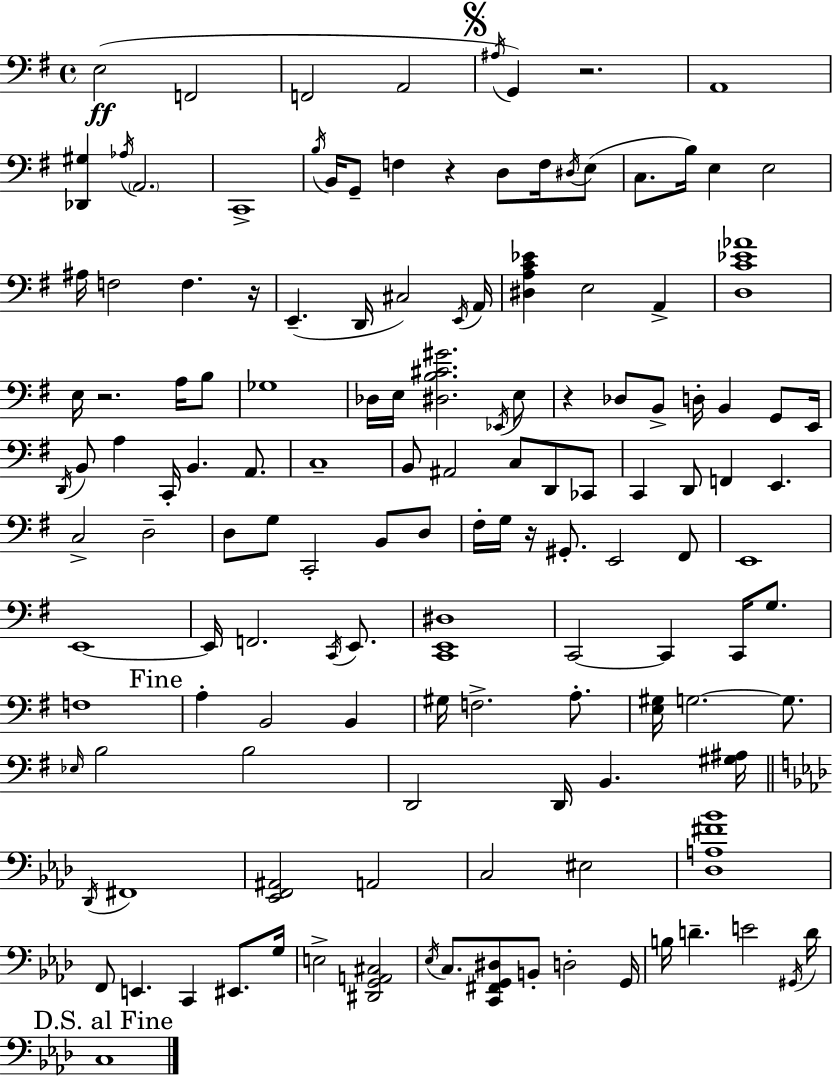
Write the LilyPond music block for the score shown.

{
  \clef bass
  \time 4/4
  \defaultTimeSignature
  \key g \major
  e2(\ff f,2 | f,2 a,2 | \mark \markup { \musicglyph "scripts.segno" } \acciaccatura { ais16 }) g,4 r2. | a,1 | \break <des, gis>4 \acciaccatura { aes16 } \parenthesize a,2. | c,1-> | \acciaccatura { b16 } b,16 g,8-- f4 r4 d8 f16 \acciaccatura { dis16 } e8( | c8. b16) e4 e2 | \break ais16 f2 f4. r16 | e,4.--( d,16 cis2) \acciaccatura { e,16 } a,16 | <dis a c' ees'>4 e2 a,4-> | <d c' ees' aes'>1 | \break e16 r2. a16 b8 | ges1 | des16 e16 <dis b cis' gis'>2. \acciaccatura { ees,16 } e8 | r4 des8 b,8-> d16-. b,4 g,8 e,16 | \break \acciaccatura { d,16 } b,8 a4 c,16-. b,4. a,8. | c1-- | b,8 ais,2 c8 d,8 ces,8 | c,4 d,8 f,4 e,4. | \break c2-> d2-- | d8 g8 c,2-. b,8 d8 | fis16-. g16 r16 gis,8.-. e,2 fis,8 | e,1 | \break e,1~ | e,16 f,2. \acciaccatura { c,16 } e,8. | <c, e, dis>1 | c,2~ c,4 c,16 g8. | \break f1 | \once \override Score.RehearsalMark.break-visibility = #begin-of-line-invisible \once \override Score.RehearsalMark.self-alignment-X = #RIGHT \mark "Fine" a4-. b,2 b,4 | gis16 f2.-> a8.-. | <e gis>16 g2.~ g8. | \break \grace { ees16 } b2 b2 | d,2 d,16 b,4. <gis ais>16 | \bar "||" \break \key aes \major \acciaccatura { des,16 } fis,1 | <ees, f, ais,>2 a,2 | c2 eis2 | <des a fis' bes'>1 | \break f,8 e,4. c,4 eis,8. g16 | e2-> <dis, g, a, cis>2 | \acciaccatura { ees16 } c8. <c, fis, g, dis>8 b,8-. d2-. g,16 | b16 d'4.-- e'2 \acciaccatura { gis,16 } d'16 | \break c1 | \once \override Score.RehearsalMark.break-visibility = #begin-of-line-invisible \once \override Score.RehearsalMark.self-alignment-X = #RIGHT \mark "D.S. al Fine" \bar "|."
}